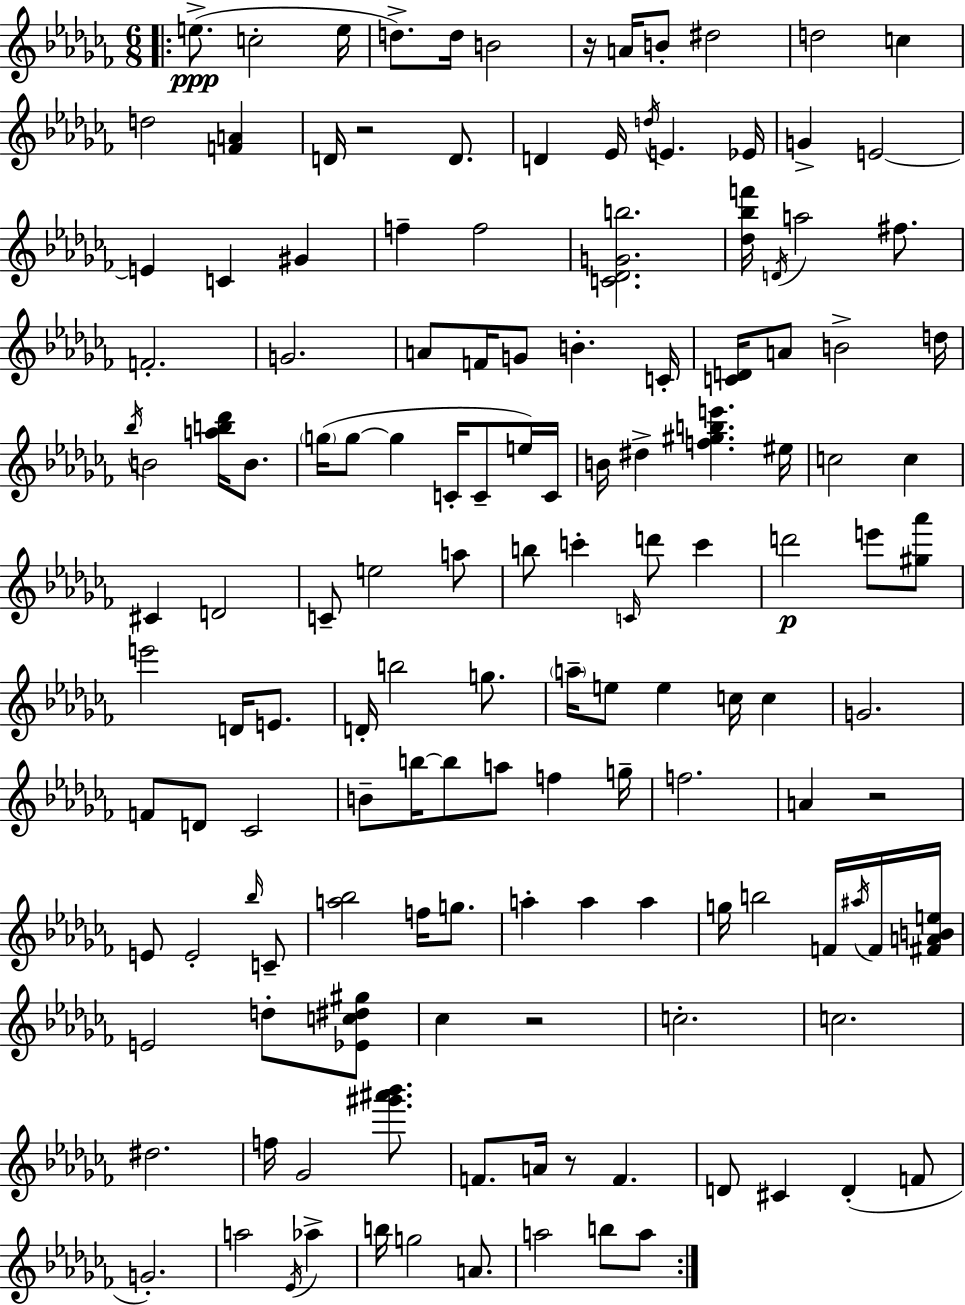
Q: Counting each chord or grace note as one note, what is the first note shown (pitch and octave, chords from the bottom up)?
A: E5